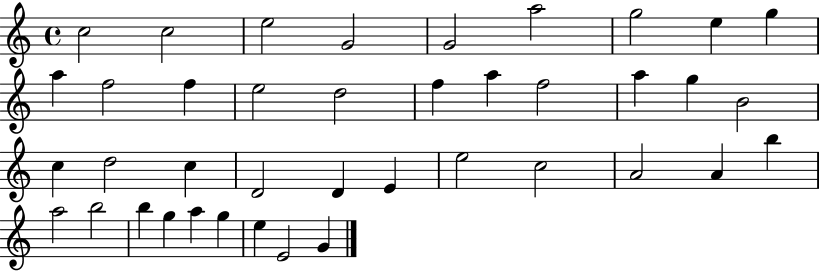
C5/h C5/h E5/h G4/h G4/h A5/h G5/h E5/q G5/q A5/q F5/h F5/q E5/h D5/h F5/q A5/q F5/h A5/q G5/q B4/h C5/q D5/h C5/q D4/h D4/q E4/q E5/h C5/h A4/h A4/q B5/q A5/h B5/h B5/q G5/q A5/q G5/q E5/q E4/h G4/q